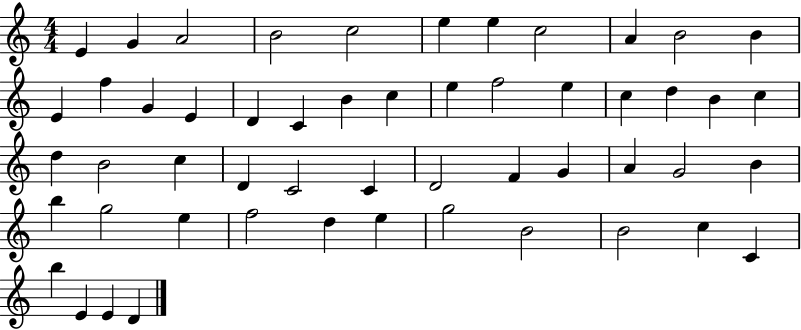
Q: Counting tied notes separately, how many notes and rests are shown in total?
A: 53